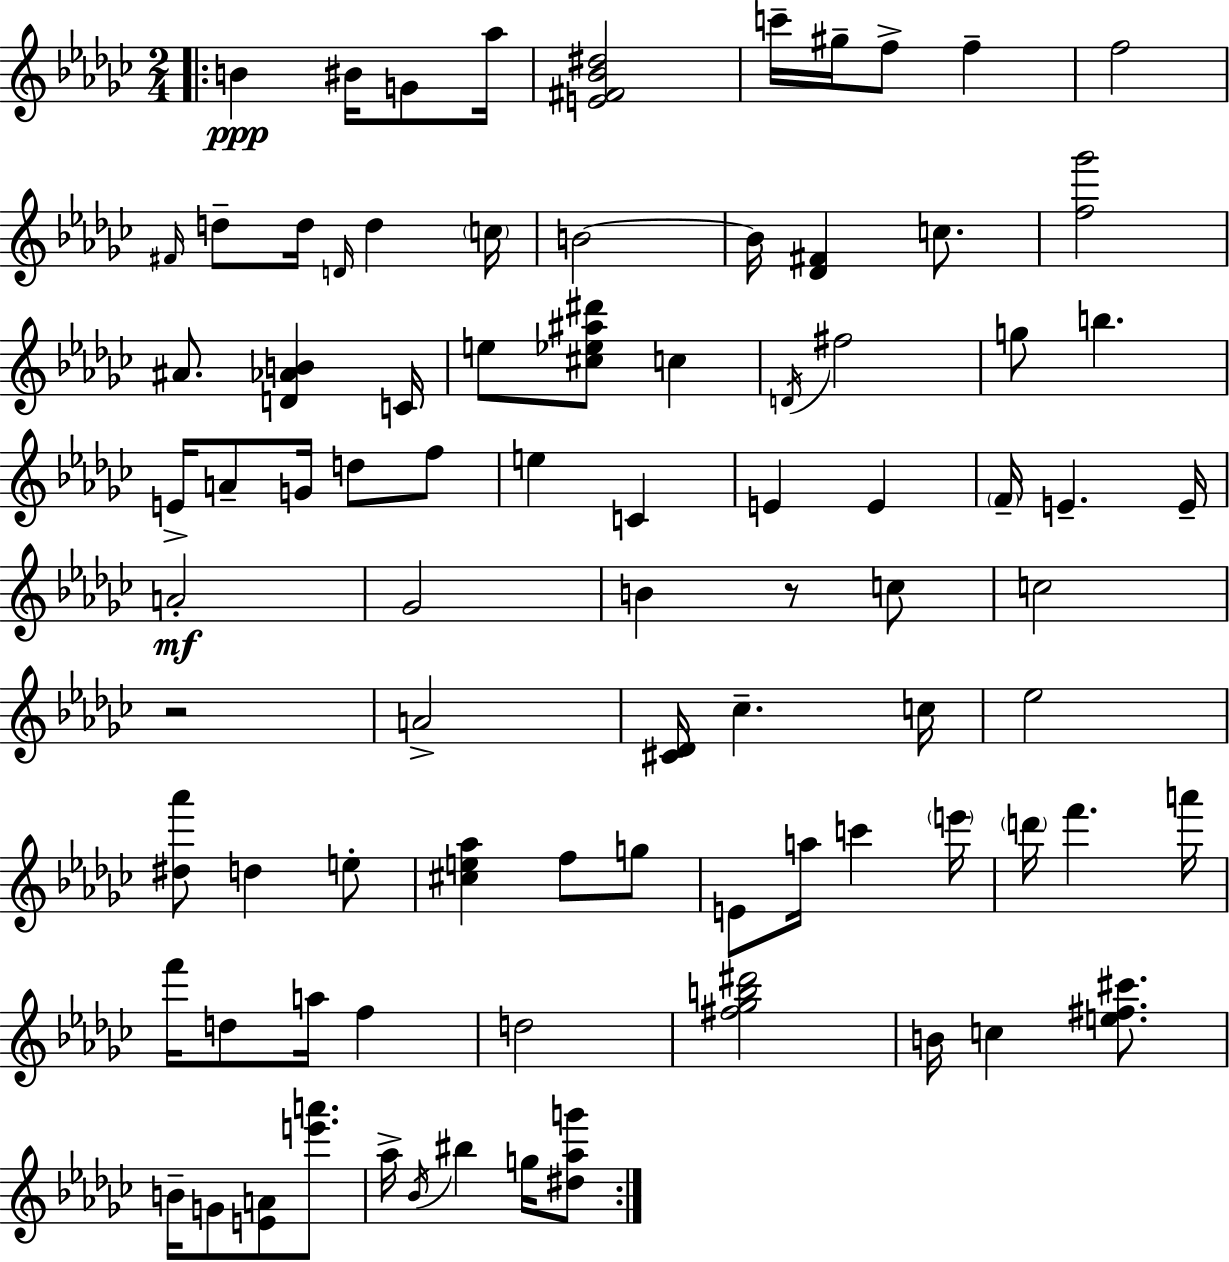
{
  \clef treble
  \numericTimeSignature
  \time 2/4
  \key ees \minor
  \repeat volta 2 { \bar ".|:" b'4\ppp bis'16 g'8 aes''16 | <e' fis' bes' dis''>2 | c'''16-- gis''16-- f''8-> f''4-- | f''2 | \break \grace { fis'16 } d''8-- d''16 \grace { d'16 } d''4 \parenthesize c''16 | b'2~ | b'16 <des' fis'>4 c''8. | <f'' ges'''>2 | \break ais'8. <d' aes' b'>4 c'16 | e''8 <cis'' ees'' ais'' dis'''>8 c''4 | \acciaccatura { d'16 } fis''2 | g''8 b''4. | \break e'16-> a'8-- g'16 d''8 f''8 | e''4 c'4 | e'4 e'4 | \parenthesize f'16-- e'4.-- e'16-- | \break a'2-.\mf | ges'2 | b'4 r8 c''8 | c''2 | \break r2 | a'2-> | <cis' des'>16 ces''4.-- c''16 | ees''2 | \break <dis'' aes'''>8 d''4 e''8-. | <cis'' e'' aes''>4 f''8 g''8 | e'8 a''16 c'''4 \parenthesize e'''16 | \parenthesize d'''16 f'''4. a'''16 | \break f'''16 d''8 a''16 f''4 | d''2 | <fis'' ges'' b'' dis'''>2 | b'16 c''4 <e'' fis'' cis'''>8. | \break b'16-- g'8 <e' a'>8 <e''' a'''>8. | aes''16-> \acciaccatura { bes'16 } bis''4 g''16 <dis'' aes'' g'''>8 | }
}